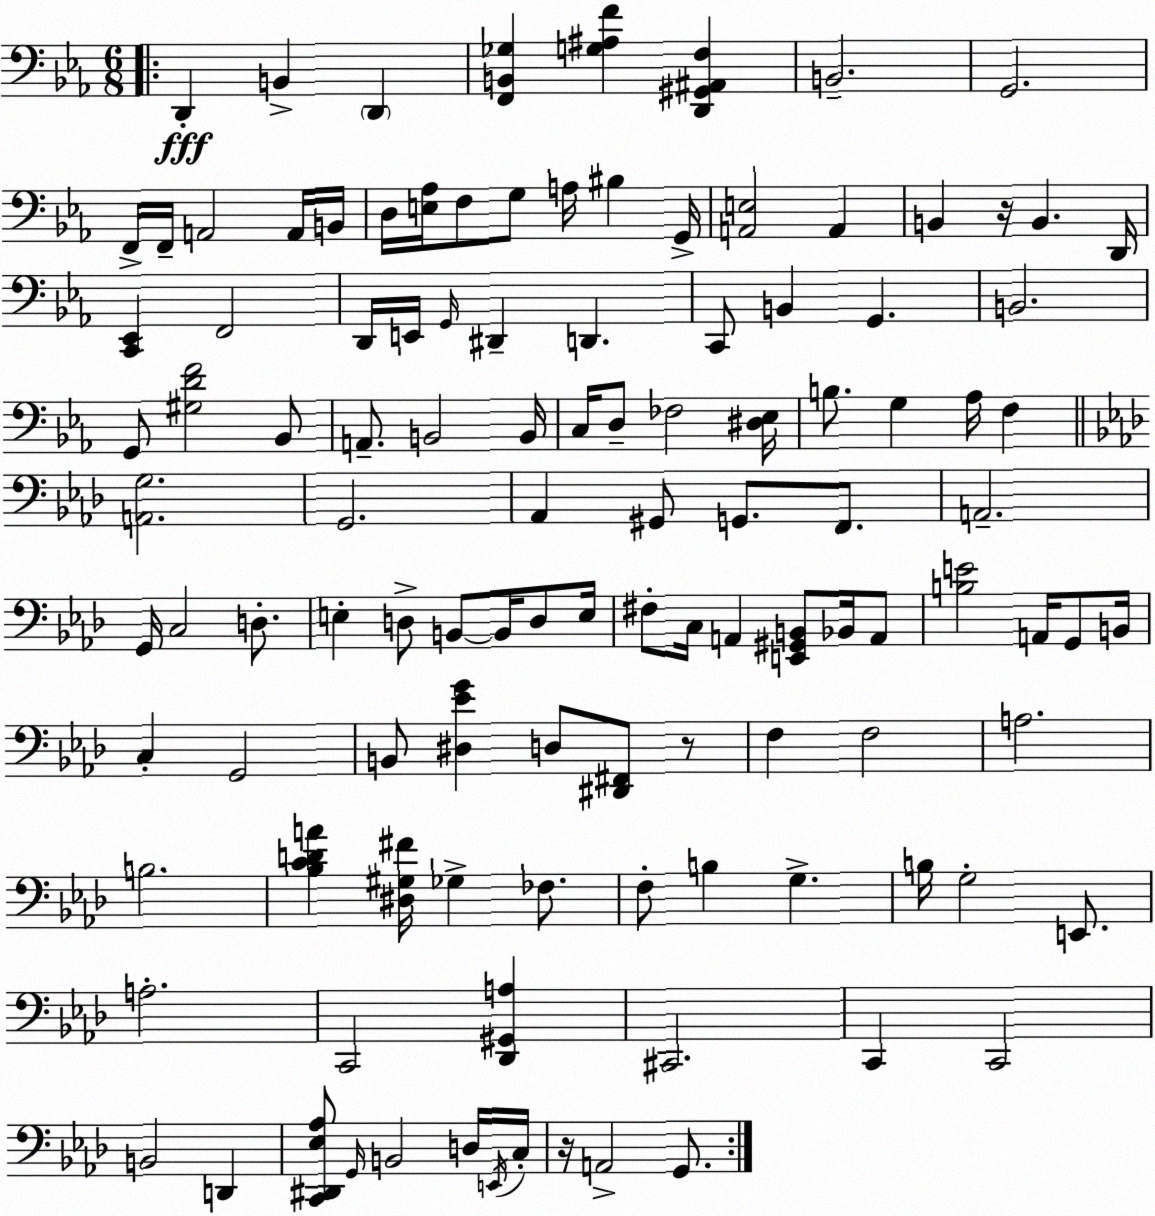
X:1
T:
M:6/8
L:1/8
K:Eb clef=bass
|: !fff!.D,,2 !accent!=B,,2 D,,2 | [F,,=B,,_G,]2 [=G,^A,F]2 [D,,^G,,^A,,F,]2 | !tenuto!=B,,6 | G,,6 |
!accent!F,,/2 !tenuto!F,,/2 =A,,4 =A,,/2 =B,,/2 | D,/2 [=E,A,]/2 F, G, =A,/2 ^B,2 !accent!G,,/2 | [=A,,=E,]4 =A,,2 | =B,,2 z/2 =B,,3 D,,/2 |
[C,,E,,]2 F,,4 | D,,/2 =E,,/2 {G,,/2} !tenuto!^D,,2 =D,,3 | C,, =B,,2 G,,3 | =B,,6 |
G,, [^G,DF]4 B,, | !tenuto!=A,,3/2 =B,,4 =B,,/2 | C,/2 !tenuto!D, _F,4 [^D,E,]/2 | =B,3/2 G,2 A,/2 F,2 ||
K:Ab clef=bass
[=A,,G,]6 | G,,6 | A,,2 ^G,, =G,,3/2 F,,3/2 | !tenuto!=A,,6 |
G,,/2 C,4 .=D,3/2 | .=E,2 !accent!=D, =B,,- =B,,/2 =D, =E,/2 | .^F, C,/2 =A,,2 [=E,,^G,,=B,,] _B,,/2 =A,, | [=B,=E]4 =A,,/2 G,, =B,,/2 |
.C,2 G,,4 | =B,, [^D,EG]2 =D, [^D,,^F,,] z | F,2 F,4 | =A,6 |
=B,6 | [B,C=D=A]2 [^D,^G,^F]/2 !accent!_G,2 _F,3/2 | .F, =B,2 !accent!G,3 | =B,/2 .G,4 =E,,3/2 |
.=A,6 | C,,4 [D,,^G,,=A,]2 | ^C,,6 | C,,2 C,,4 |
=B,,4 =D,,2 | [C,,^D,,E,A,] {G,,/2} =B,,4 =D,/2 {/=E,,/2} .C,/2 | z/2 !accent!=A,,4 G,,3/2 :|